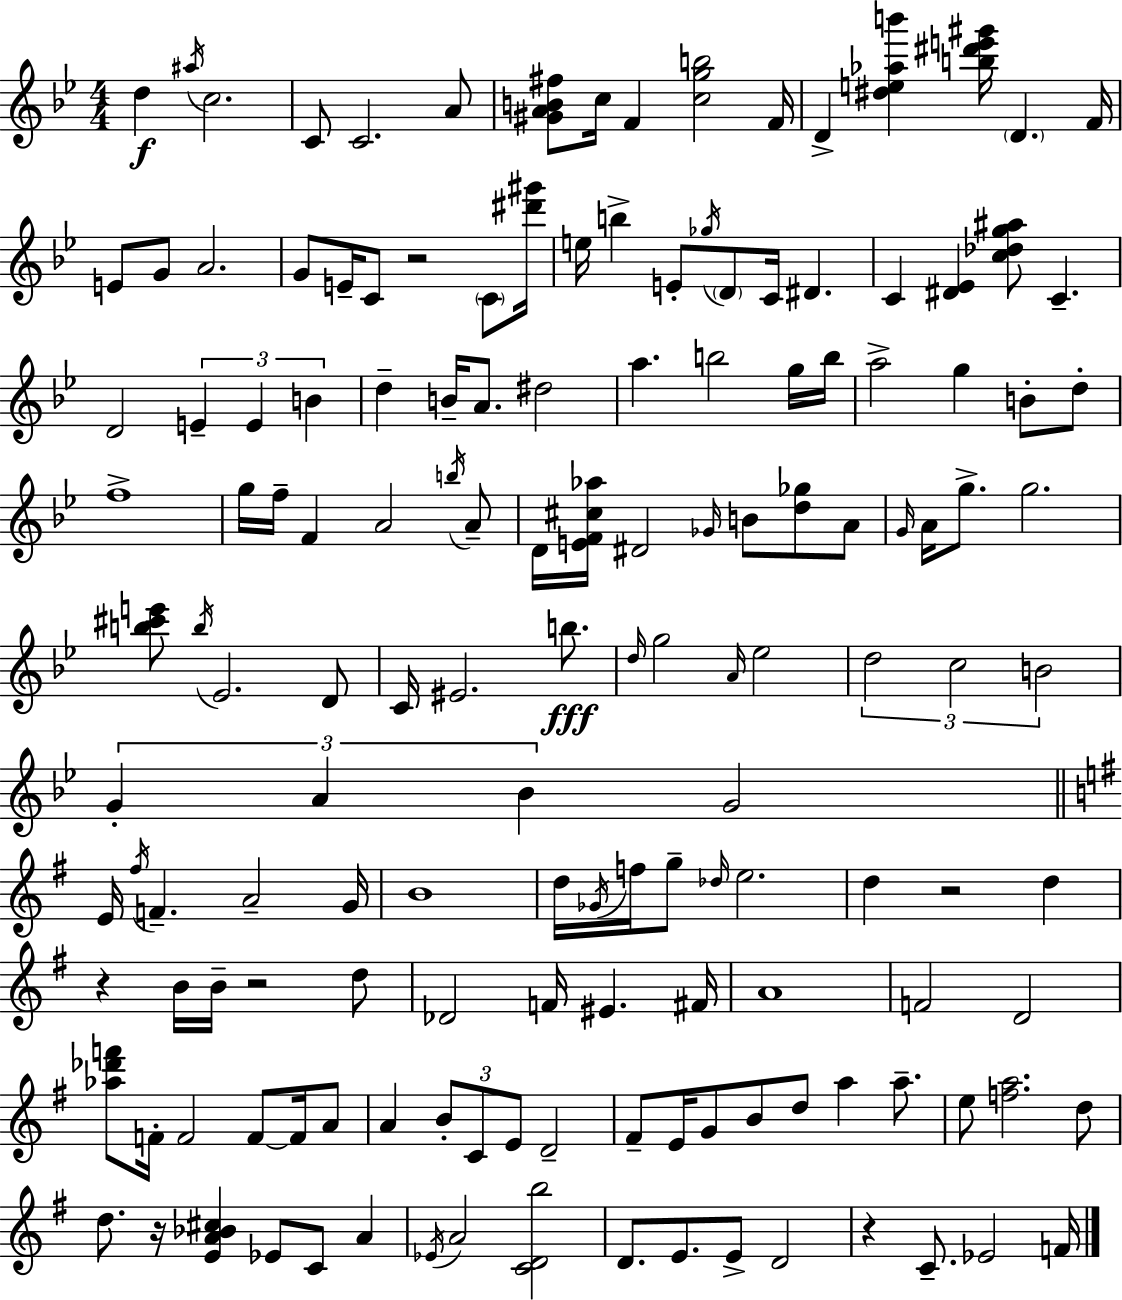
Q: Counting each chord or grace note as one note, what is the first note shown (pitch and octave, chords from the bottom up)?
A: D5